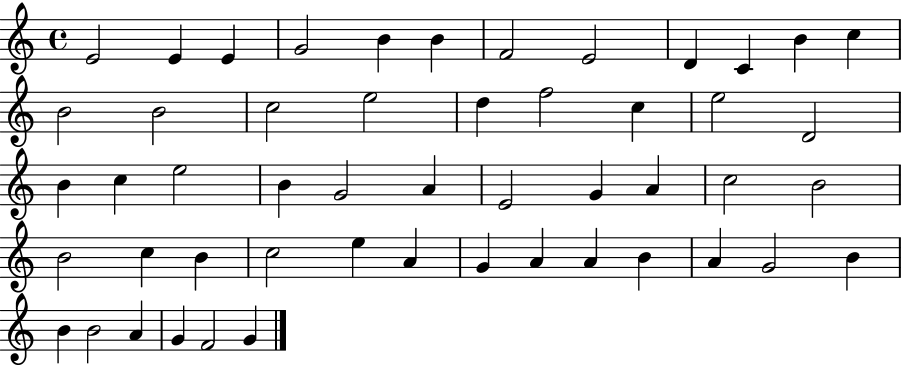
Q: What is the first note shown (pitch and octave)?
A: E4